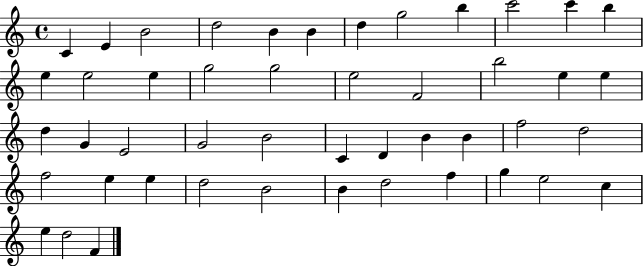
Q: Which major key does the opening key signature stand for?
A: C major